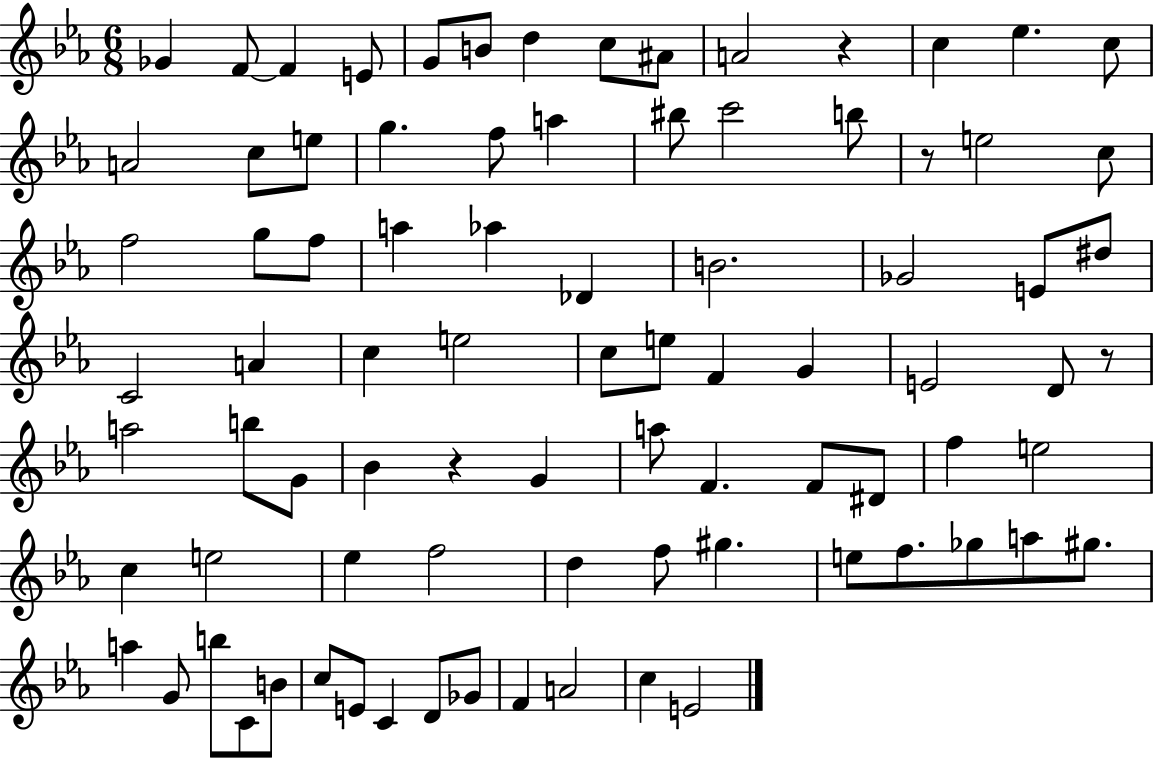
Gb4/q F4/e F4/q E4/e G4/e B4/e D5/q C5/e A#4/e A4/h R/q C5/q Eb5/q. C5/e A4/h C5/e E5/e G5/q. F5/e A5/q B#5/e C6/h B5/e R/e E5/h C5/e F5/h G5/e F5/e A5/q Ab5/q Db4/q B4/h. Gb4/h E4/e D#5/e C4/h A4/q C5/q E5/h C5/e E5/e F4/q G4/q E4/h D4/e R/e A5/h B5/e G4/e Bb4/q R/q G4/q A5/e F4/q. F4/e D#4/e F5/q E5/h C5/q E5/h Eb5/q F5/h D5/q F5/e G#5/q. E5/e F5/e. Gb5/e A5/e G#5/e. A5/q G4/e B5/e C4/e B4/e C5/e E4/e C4/q D4/e Gb4/e F4/q A4/h C5/q E4/h